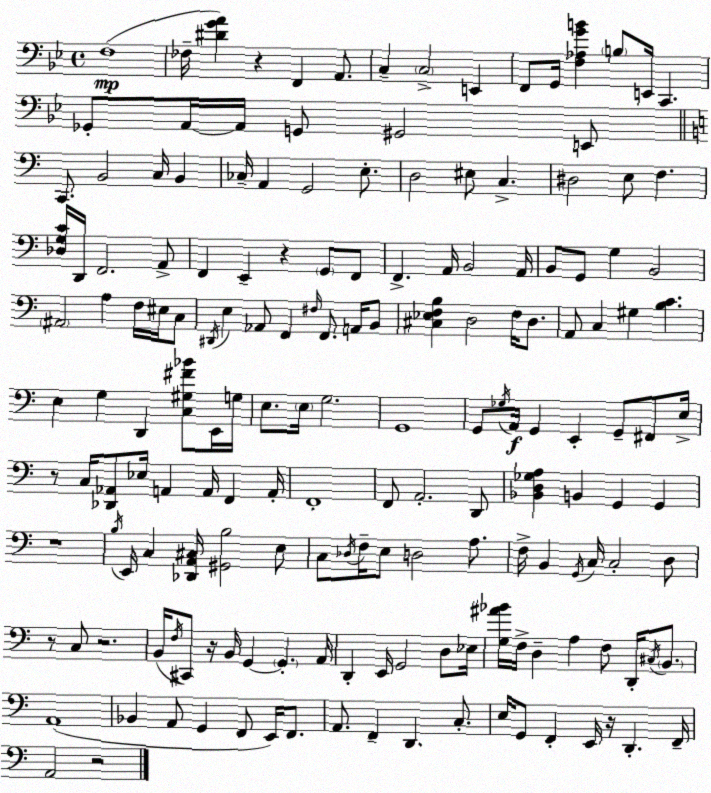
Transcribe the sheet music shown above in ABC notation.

X:1
T:
M:C
L:1/8
K:Bb clef=bass
(!mp!F,8 | !tenuto!_F,/2 [^DGA]2) z2 =F,,2 A,,3/2 | !tenuto!C,2 !accent!C,4 =E,,2 | F,, G,,/2 [F,_A,G=B]2 =B, =E,,/2 C,,3 |
._G,, A,,/2- A,,/2 =G,, ^G,,4 =E,, ||
K:C clef=bass
C,,3/2 B,,4 C,/2 B,,2 | !tenuto!_C,/2 A,,2 G,,4 .E,3/2 | D,4 ^E, !accent!C,3 | ^D,4 E, F,3 |
[_D,G,C]/2 =D,,/2 F,,6 !accent!A,, | F,,2 !tenuto!E,,2 z2 G,, F,, | !accent!F,,3 A,,/2 B,,4 A,,/2 | B,, G,, G,2 B,,4 |
^A,,4 =A,2 F,/2 ^E,/2 C, | {/^D,,/2} E,2 _A,, F,,2 {^F,/2} =F,,3/2 =A,,/2 B,, | [^C,_E,F,B,]2 D,4 F,/2 D,3/2 | A,, C,2 ^G,2 [B,C]3 |
E,2 G,2 D,,2 [C,^G,^F_B] E,,/2 =G,/2 | E,3/2 E,/2 G,6 | G,,8 | G,, {/_G,/2} !f!A,,/2 =G,,2 .E,,2 !tenuto!=G,, ^F,, !accent!E,/2 |
z C,/2 [_D,,_A,,] _E,/2 =A,,2 =A,,/2 F,,2 .=A,,/2 | .F,,8 | F,, .A,,6 D,, | [_B,,D,_G,A,]2 =B,,2 =G,,2 =G,,2 |
z8 | {/B,/2} E,,/2 C,2 [_D,,A,,^C,]/2 [^G,,B,]4 E, | C, {/_D,/2} !tenuto!F,/2 E, =D,4 A,3/2 | !accent!F,/2 B,,2 {/G,,/2} C,/2 .C,4 D, |
z C, z6 | (B,,/2 {/F,/2} ^C,,) z/2 B,,/2 G,,2- .G,,3 A,,/2 | .D,,2 E,,/2 G,,4 D, _E,/2 | [G,^A_B]/2 !accent!F,/2 !tenuto!D,2 =A,2 F, .D,,/2 {/^C,/2} =B,,3/2 |
(A,,8 | _B,,2 A,, G,,2 F,, E,,/2) F,,3/2 | A,,3/2 !tenuto!F,,2 D,,3 .C,3/2 | E,/2 G,, .F,,2 E,,/2 z/2 .D,,3 !tenuto!F,,/2 |
A,,4 z4 |]